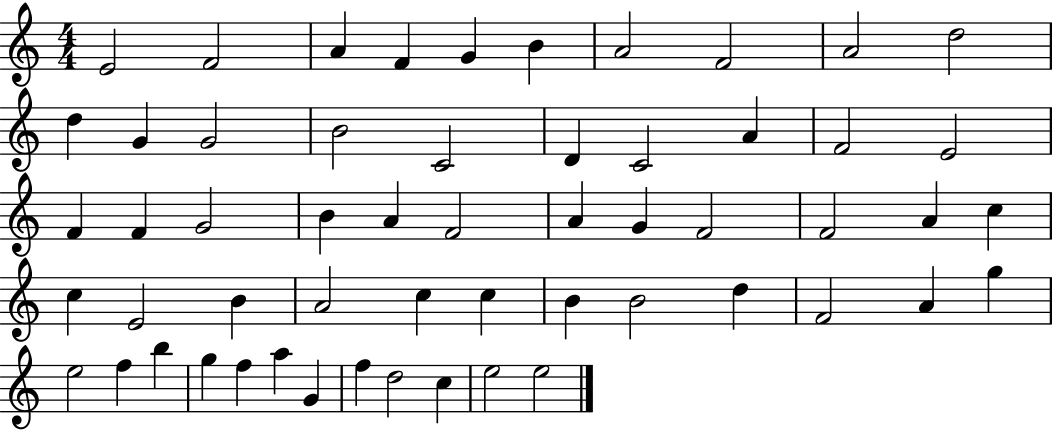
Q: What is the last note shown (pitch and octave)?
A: E5